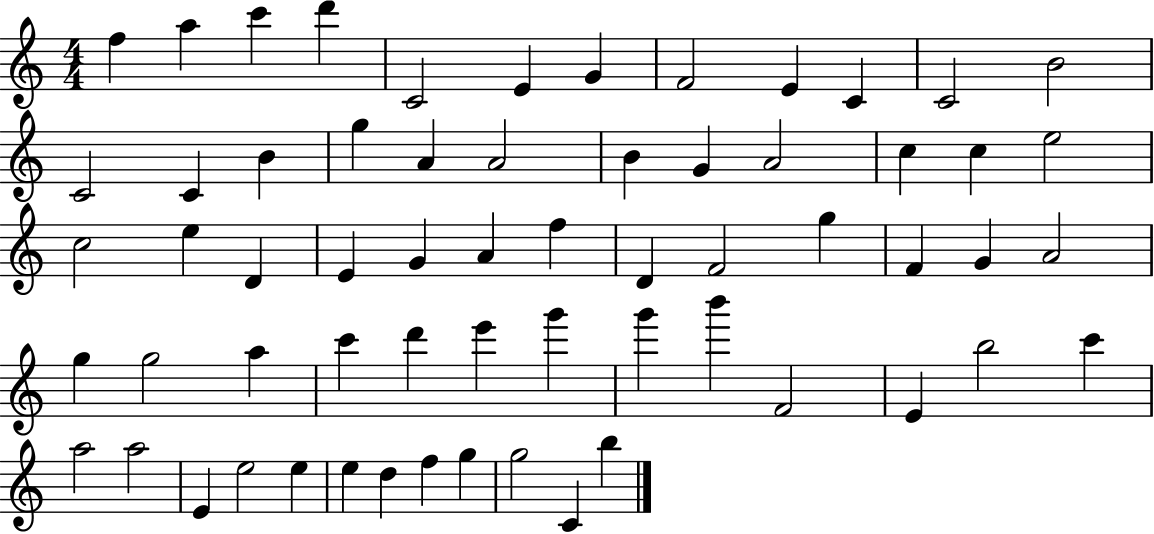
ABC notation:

X:1
T:
M:4/4
L:1/8
K:C
f2 a2 c'2 d'2 | C4 E2 G2 | F4 E2 C2 | C4 B4 |
C4 C2 B2 | g2 A2 A4 | B2 G2 A4 | c2 c2 e4 |
c4 e2 D2 | E2 G2 A2 f2 | D2 F4 g2 | F2 G2 A4 |
g2 g4 a2 | c'2 d'2 e'2 g'2 | g'2 b'2 F4 | E2 b4 c'2 |
a4 a4 | E2 e4 e2 | e2 d2 f2 g2 | g4 C2 b2 |]